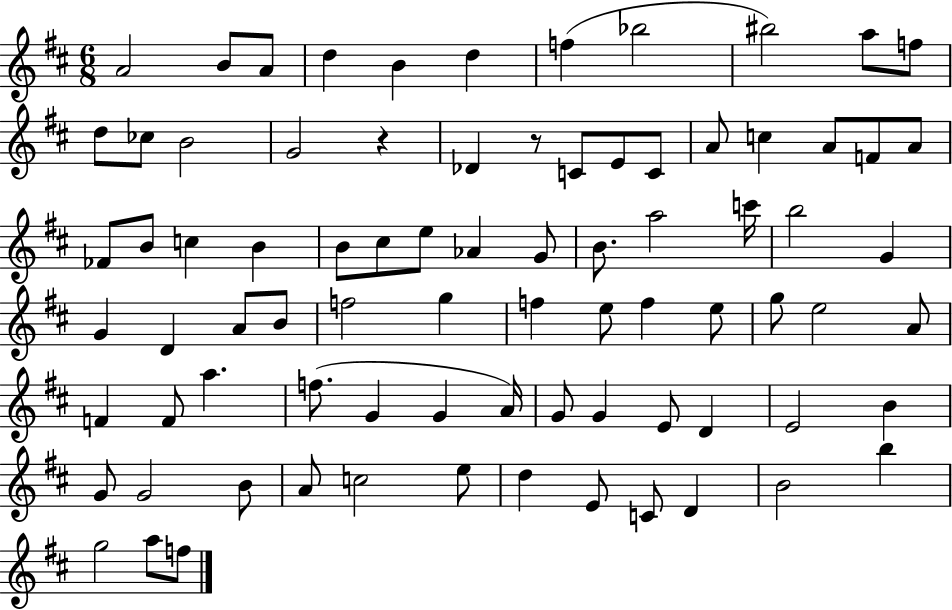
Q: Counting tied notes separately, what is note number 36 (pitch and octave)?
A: C6